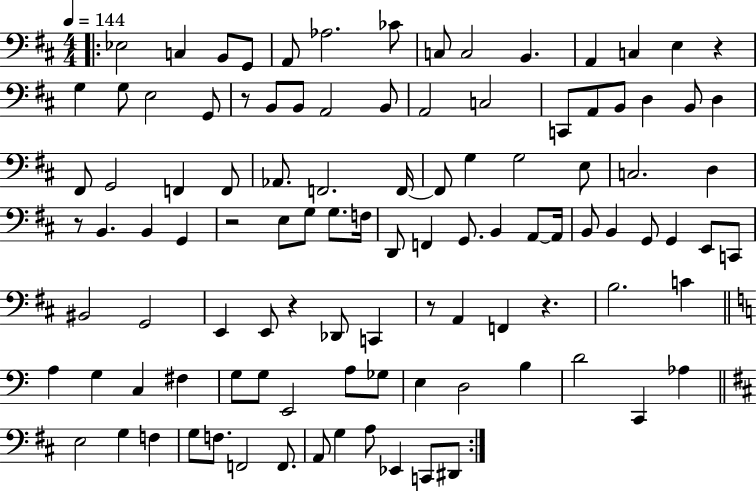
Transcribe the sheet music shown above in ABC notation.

X:1
T:
M:4/4
L:1/8
Q:1/4=144
K:D clef=bass
|: _E,4 =C,2 B,, G,, | A,, _A,6 _C | =C, =C,4 B,,3 | A,,2 =C,2 E,2 z2 |
G,2 G, E,4 G,, | z B,, B,, A,,4 B,, | A,,4 =C,4 | =C,, A,, B,, D,2 B,, D,2 |
F,, G,,4 =F,,2 =F,, | _A,,3/2 =F,,6 =F,,/2- | =F,, G,2 G,4 E, | =C,6 D,2 |
z B,,3 B,,2 G,,2 | z4 E, G, G,3/2 =F,/2 | D,, =F,,2 G,,3/2 B,,2 A,,- A,,/2 | B,, B,,2 G,, G,,2 E,, =C,, |
^B,,4 G,,4 | E,,2 E,, z2 _D,, =C,,2 | z A,,2 =F,,2 z3 | B,6 =C2 ||
K:C clef=bass
A,2 G,2 C,2 ^F,2 | G, G, E,,4 A, _G, | E,2 D,4 B,2 | D4 C,,2 _A,2 ||
K:D clef=bass
E,4 G,2 =F,2 | G, =F,3/2 =F,,4 =F,,3/2 | A,, G,2 A, _E,,2 =C,, ^D,, :|